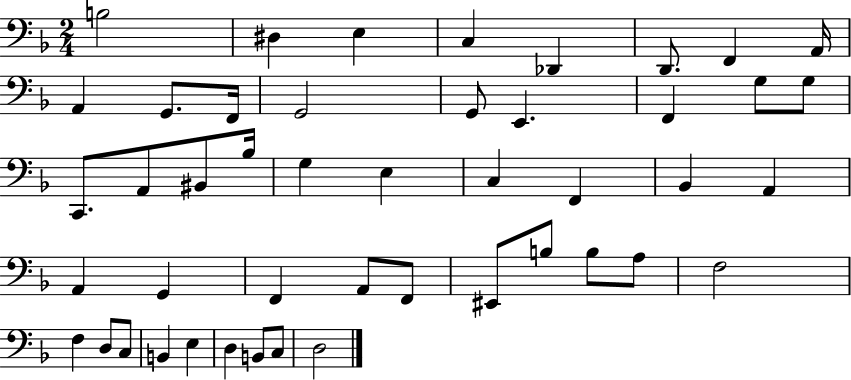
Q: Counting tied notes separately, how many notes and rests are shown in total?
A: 46